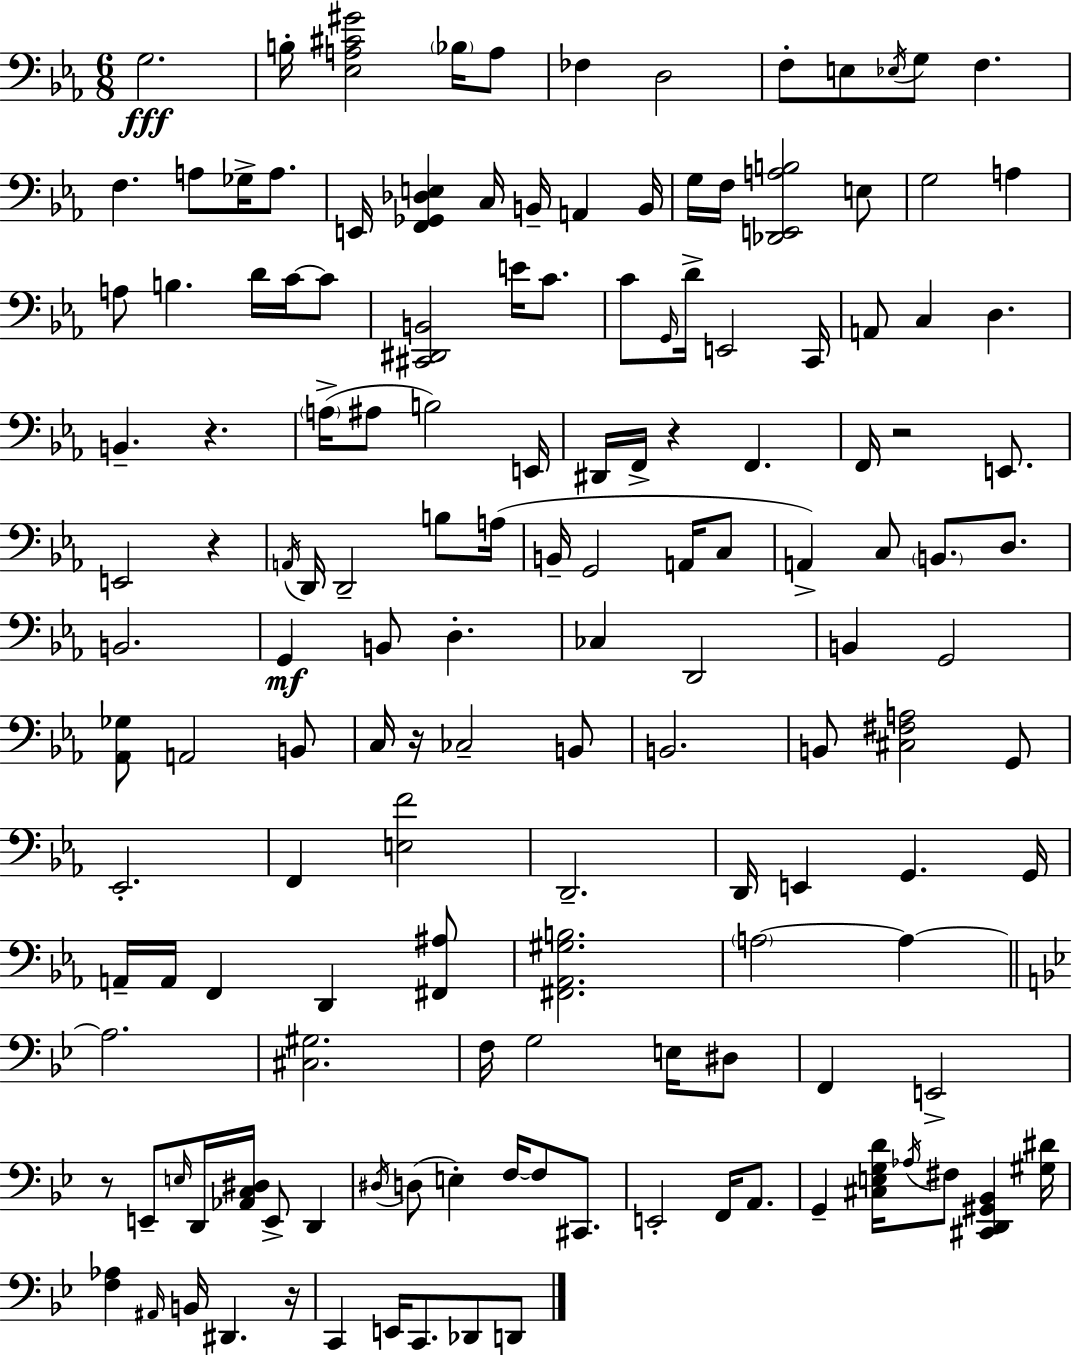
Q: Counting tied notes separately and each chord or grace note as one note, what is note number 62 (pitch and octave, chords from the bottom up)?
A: G2